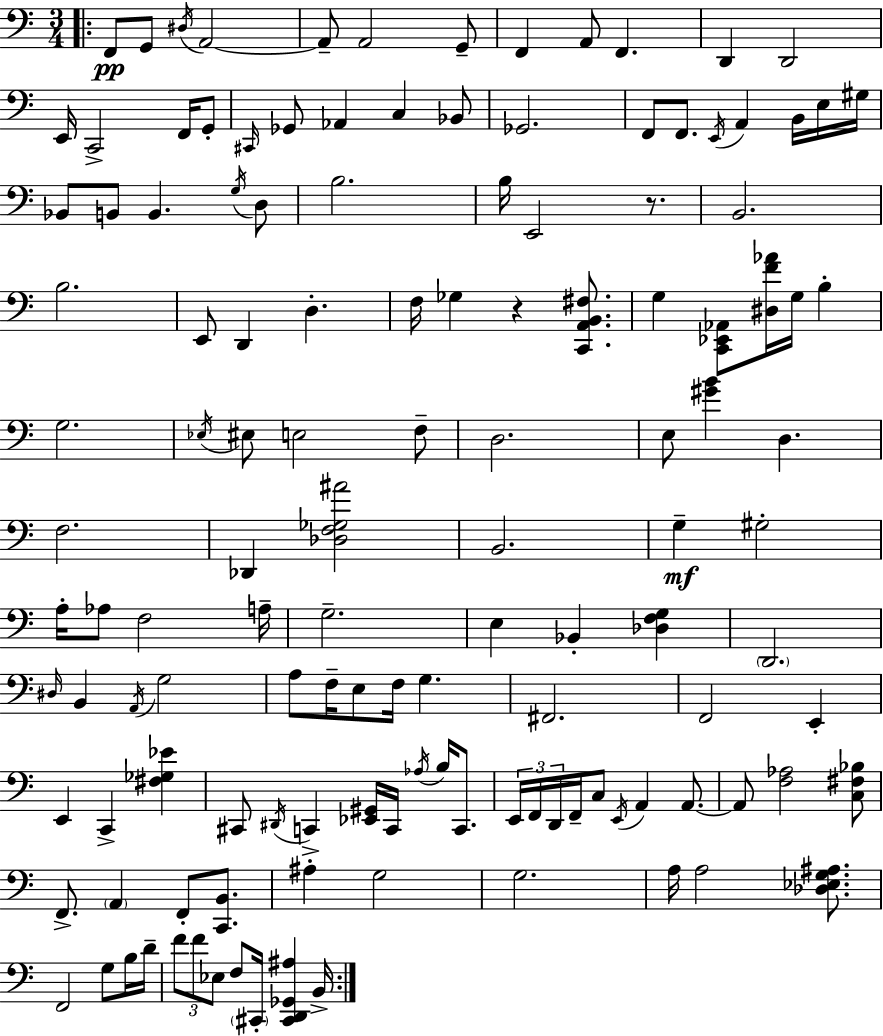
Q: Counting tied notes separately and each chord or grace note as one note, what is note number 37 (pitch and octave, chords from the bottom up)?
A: E2